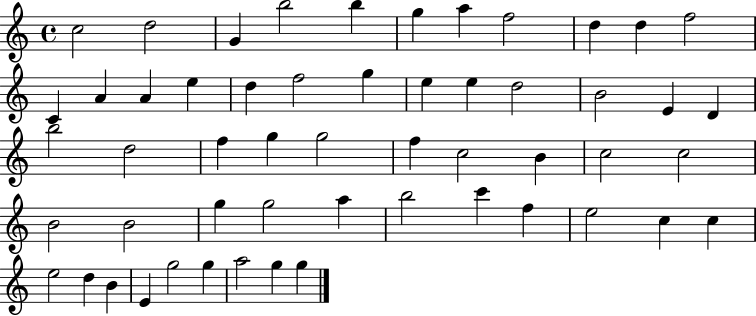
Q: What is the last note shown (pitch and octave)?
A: G5